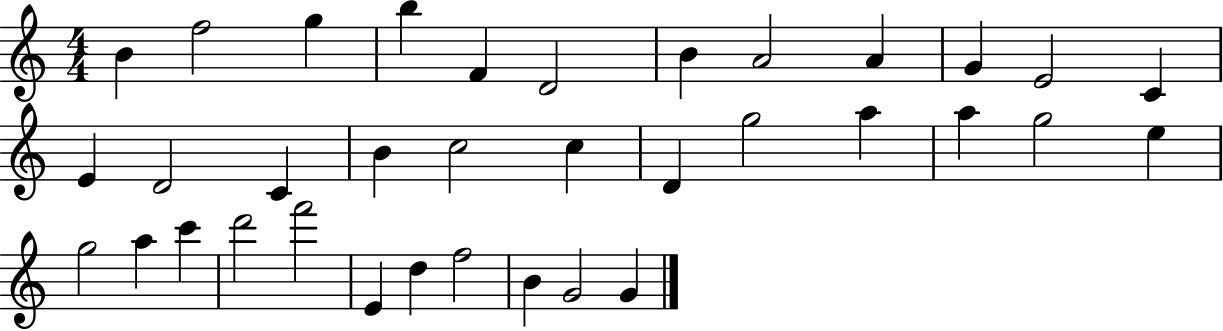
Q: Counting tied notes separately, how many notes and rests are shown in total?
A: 35